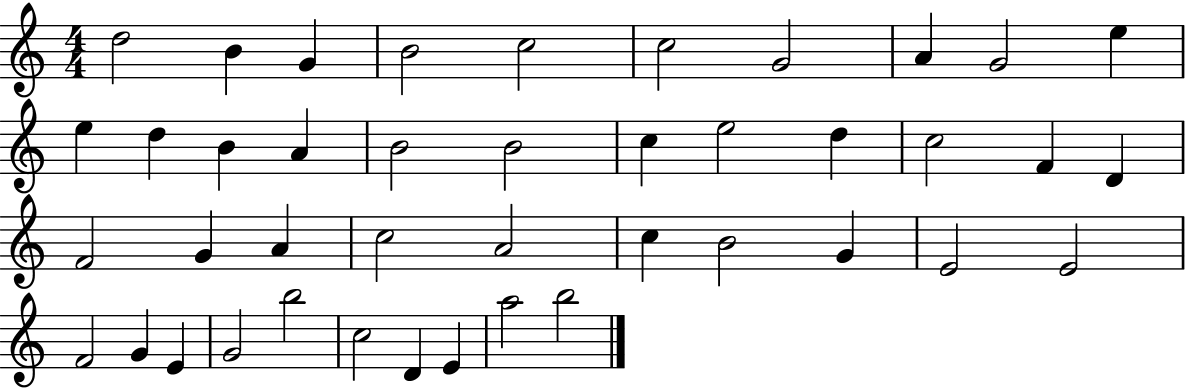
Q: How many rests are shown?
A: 0